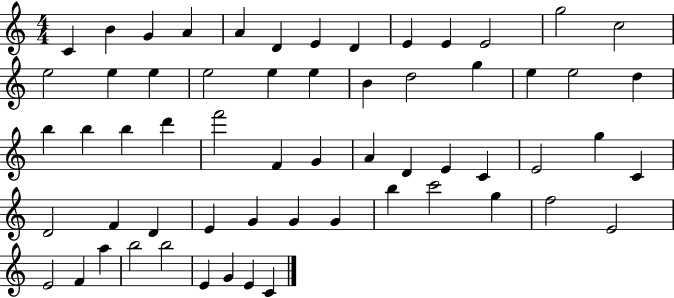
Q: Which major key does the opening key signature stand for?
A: C major